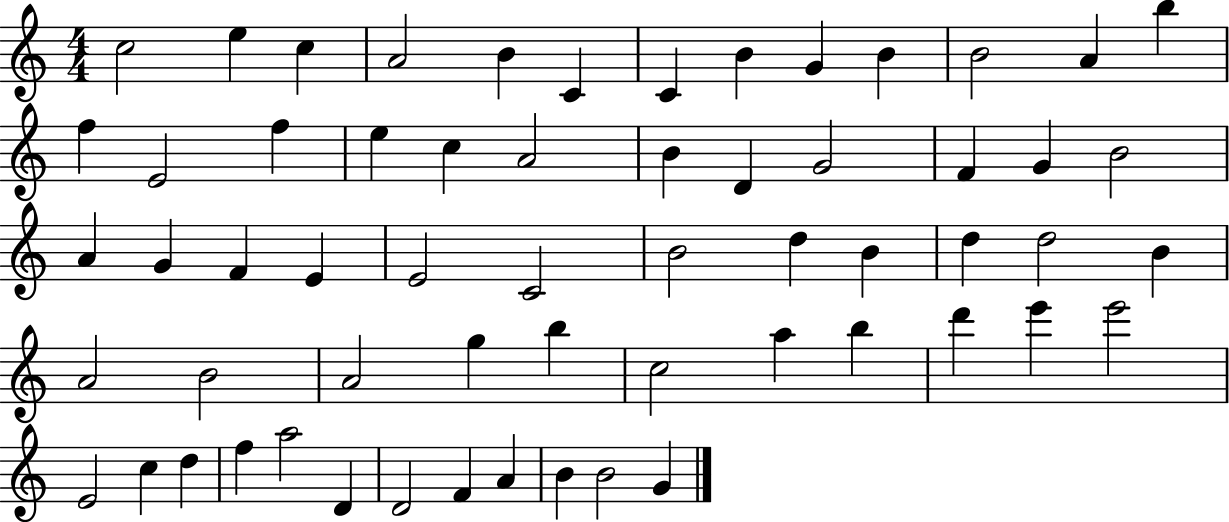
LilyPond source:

{
  \clef treble
  \numericTimeSignature
  \time 4/4
  \key c \major
  c''2 e''4 c''4 | a'2 b'4 c'4 | c'4 b'4 g'4 b'4 | b'2 a'4 b''4 | \break f''4 e'2 f''4 | e''4 c''4 a'2 | b'4 d'4 g'2 | f'4 g'4 b'2 | \break a'4 g'4 f'4 e'4 | e'2 c'2 | b'2 d''4 b'4 | d''4 d''2 b'4 | \break a'2 b'2 | a'2 g''4 b''4 | c''2 a''4 b''4 | d'''4 e'''4 e'''2 | \break e'2 c''4 d''4 | f''4 a''2 d'4 | d'2 f'4 a'4 | b'4 b'2 g'4 | \break \bar "|."
}